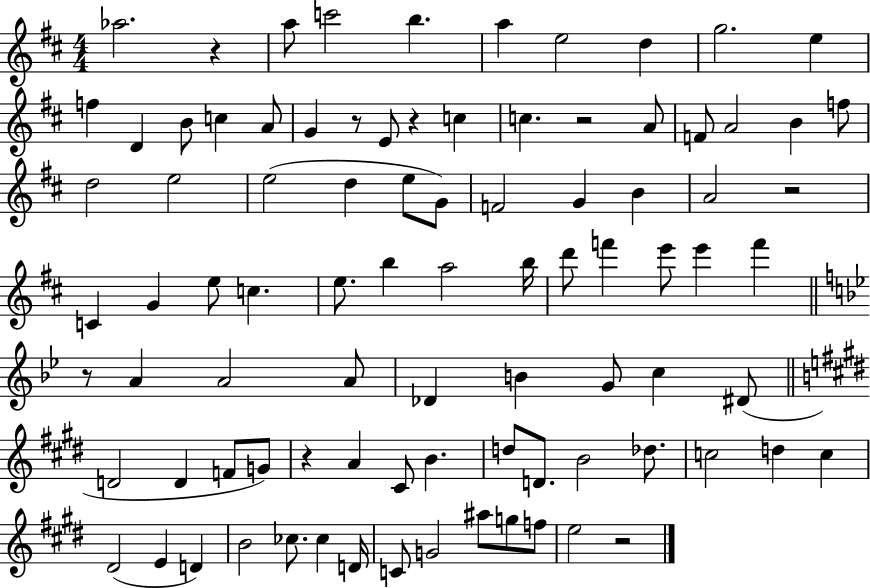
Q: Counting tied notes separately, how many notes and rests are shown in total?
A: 89